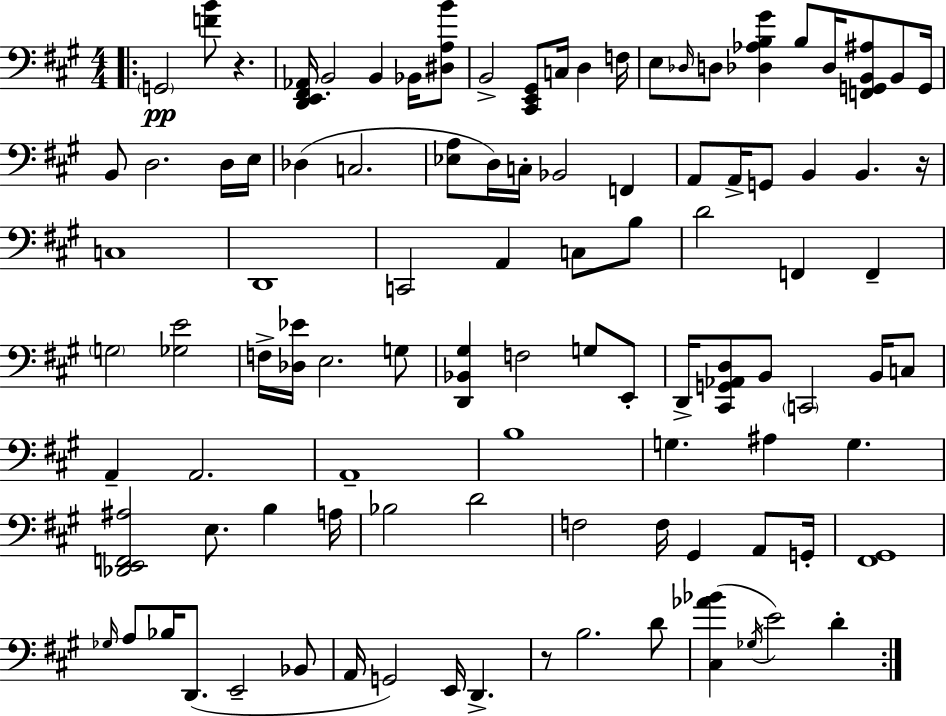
G2/h [F4,B4]/e R/q. [D2,E2,F#2,Ab2]/s B2/h B2/q Bb2/s [D#3,A3,B4]/e B2/h [C#2,E2,G#2]/e C3/s D3/q F3/s E3/e {Db3/s} D3/e [Db3,Ab3,B3,G#4]/q B3/e Db3/s [F2,G2,B2,A#3]/e B2/e G2/s B2/e D3/h. D3/s E3/s Db3/q C3/h. [Eb3,A3]/e D3/s C3/s Bb2/h F2/q A2/e A2/s G2/e B2/q B2/q. R/s C3/w D2/w C2/h A2/q C3/e B3/e D4/h F2/q F2/q G3/h [Gb3,E4]/h F3/s [Db3,Eb4]/s E3/h. G3/e [D2,Bb2,G#3]/q F3/h G3/e E2/e D2/s [C#2,G2,Ab2,D3]/e B2/e C2/h B2/s C3/e A2/q A2/h. A2/w B3/w G3/q. A#3/q G3/q. [Db2,E2,F2,A#3]/h E3/e. B3/q A3/s Bb3/h D4/h F3/h F3/s G#2/q A2/e G2/s [F#2,G#2]/w {Gb3/s} A3/e Bb3/s D2/e. E2/h Bb2/e A2/s G2/h E2/s D2/q. R/e B3/h. D4/e [C#3,Ab4,Bb4]/q {Gb3/s} E4/h D4/q